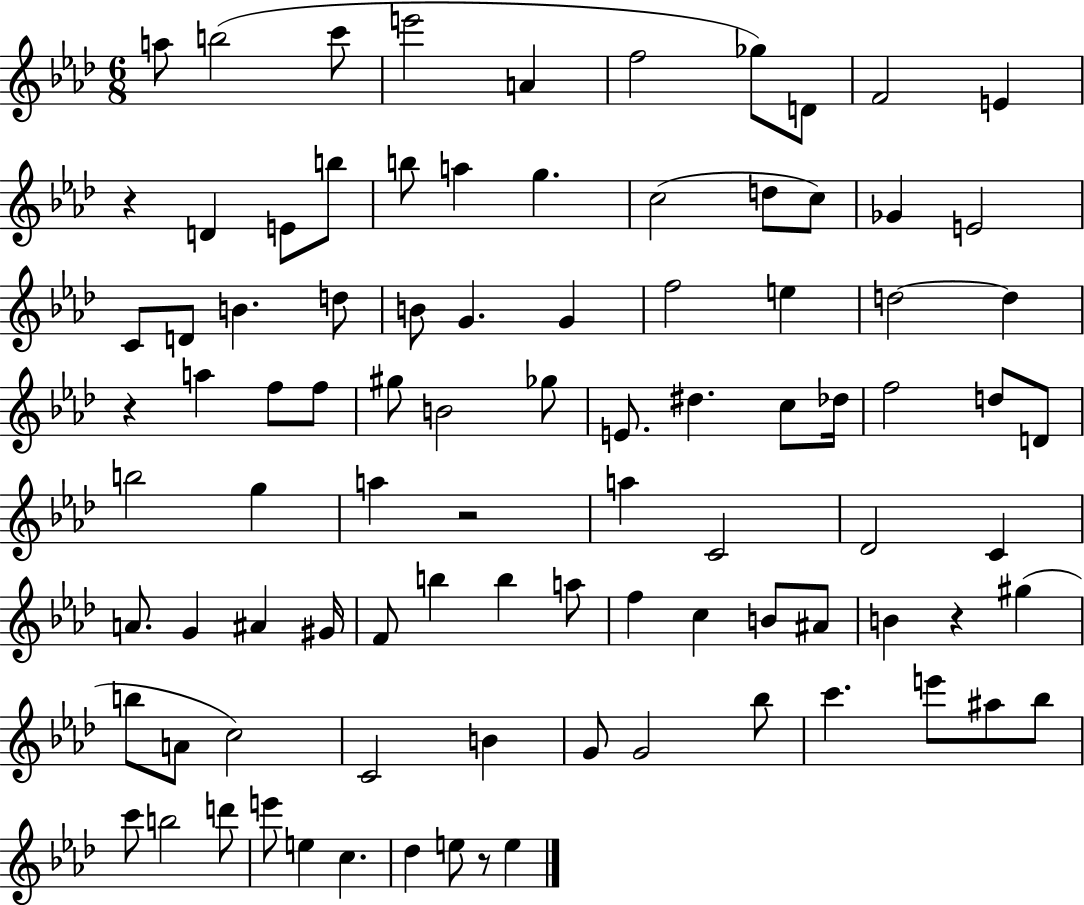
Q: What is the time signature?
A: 6/8